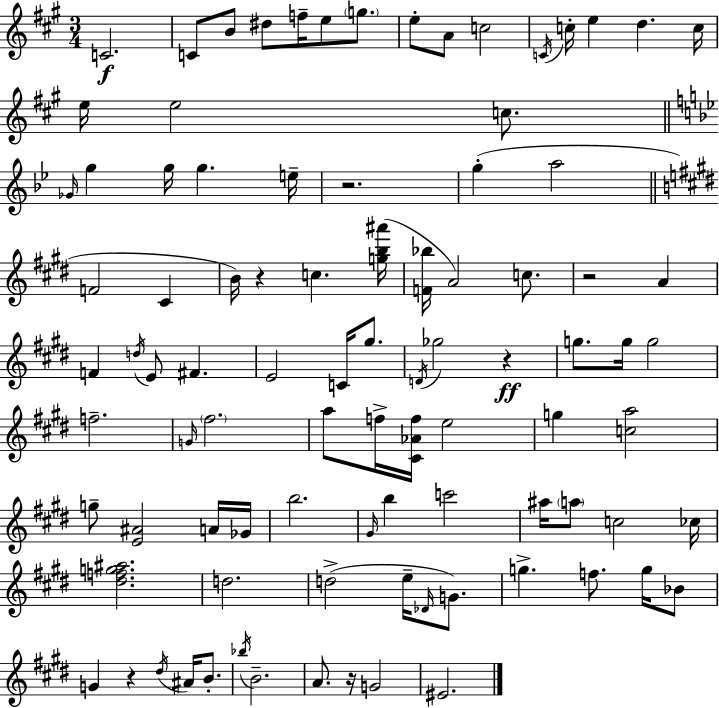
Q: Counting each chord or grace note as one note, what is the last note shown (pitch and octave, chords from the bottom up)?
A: E#4